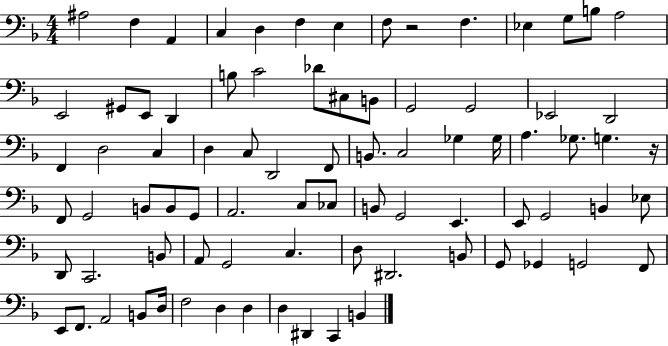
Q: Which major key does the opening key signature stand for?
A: F major